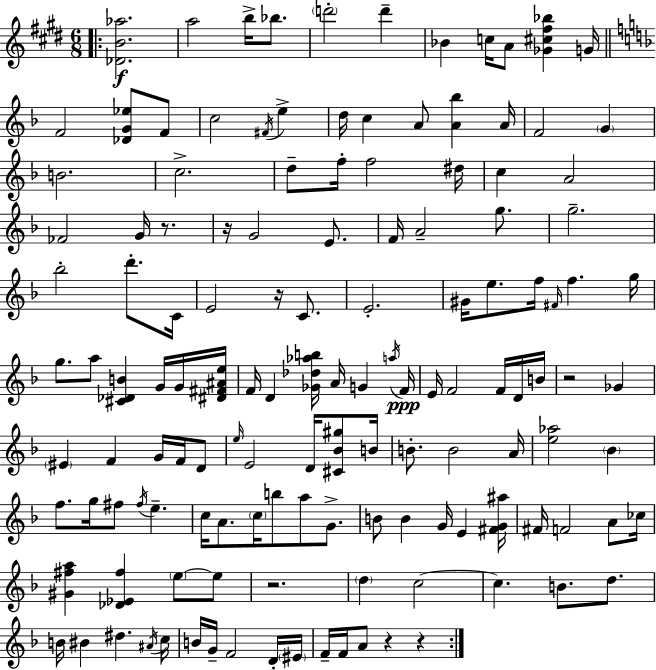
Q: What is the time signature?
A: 6/8